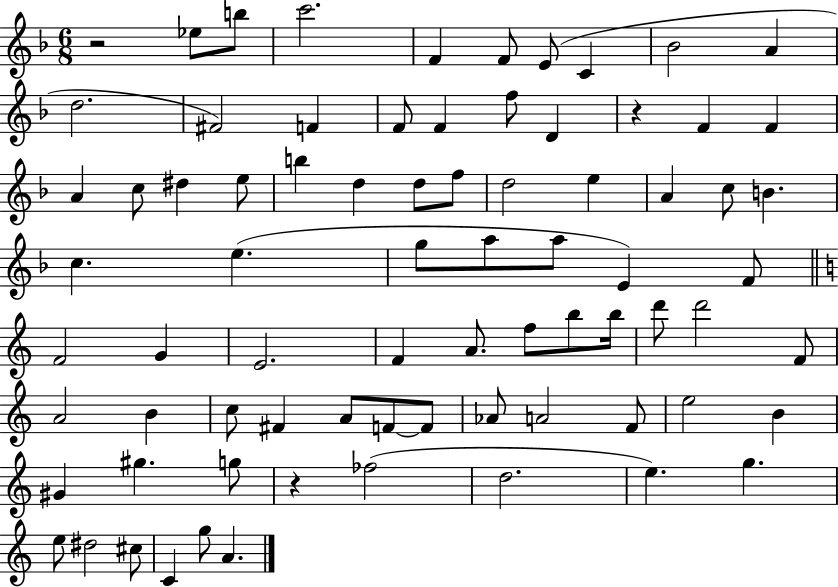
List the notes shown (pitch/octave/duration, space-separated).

R/h Eb5/e B5/e C6/h. F4/q F4/e E4/e C4/q Bb4/h A4/q D5/h. F#4/h F4/q F4/e F4/q F5/e D4/q R/q F4/q F4/q A4/q C5/e D#5/q E5/e B5/q D5/q D5/e F5/e D5/h E5/q A4/q C5/e B4/q. C5/q. E5/q. G5/e A5/e A5/e E4/q F4/e F4/h G4/q E4/h. F4/q A4/e. F5/e B5/e B5/s D6/e D6/h F4/e A4/h B4/q C5/e F#4/q A4/e F4/e F4/e Ab4/e A4/h F4/e E5/h B4/q G#4/q G#5/q. G5/e R/q Fb5/h D5/h. E5/q. G5/q. E5/e D#5/h C#5/e C4/q G5/e A4/q.